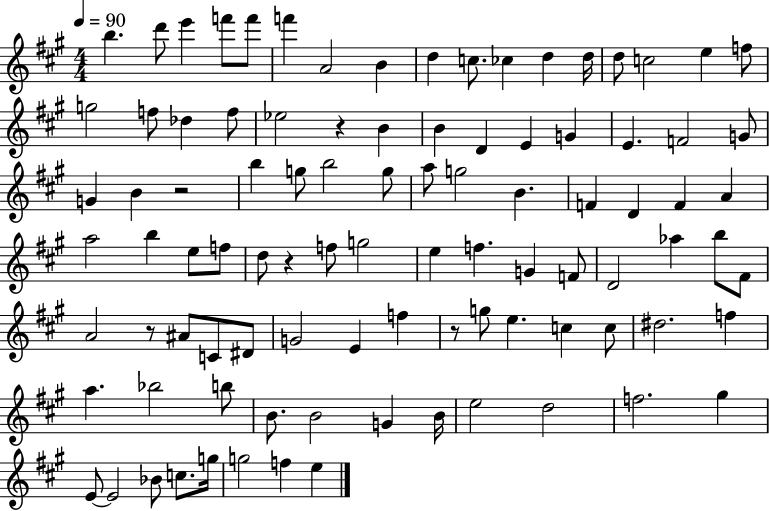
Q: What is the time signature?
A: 4/4